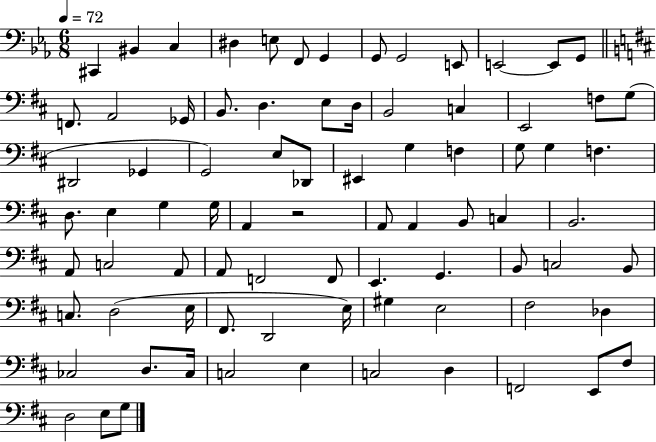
X:1
T:
M:6/8
L:1/8
Q:1/4=72
K:Eb clef=bass
^C,,2 ^B,,2 =C,2 | ^D,2 =E, F,, G,,2 | G,, G,,4 =E,, | =E,,4- =E,, G,, ||
K:D clef=bass
=F,,3/2 A,,4 _G,,/2 | B,,3/2 D,3 E, D,/2 | B,,4 =C,2 | E,,4 =F, (G, |
^D,,4 _G,,2 | G,,4) E, _D,, | ^E,,2 G,2 =F,2 | G, G,2 =F,3 |
D,3/2 E,2 G,2 G,/2 | A,,2 z4 | A,, A,,2 B,, =C,2 | B,,6 |
A,, =C,4 A,, | A,, =F,,4 =F,, | E,,3 G,,3 | B,, =C,4 B,, |
=C,3/2 (D,4 E,/2 | F,,3/2 D,,4 E,/2) | ^G,2 E,4 | F,4 _D,2 |
_C,4 D,3/2 _C,/2 | =C,4 E,2 | =C,4 D,2 | =F,,4 E,, ^F, |
D,4 E, G, |]